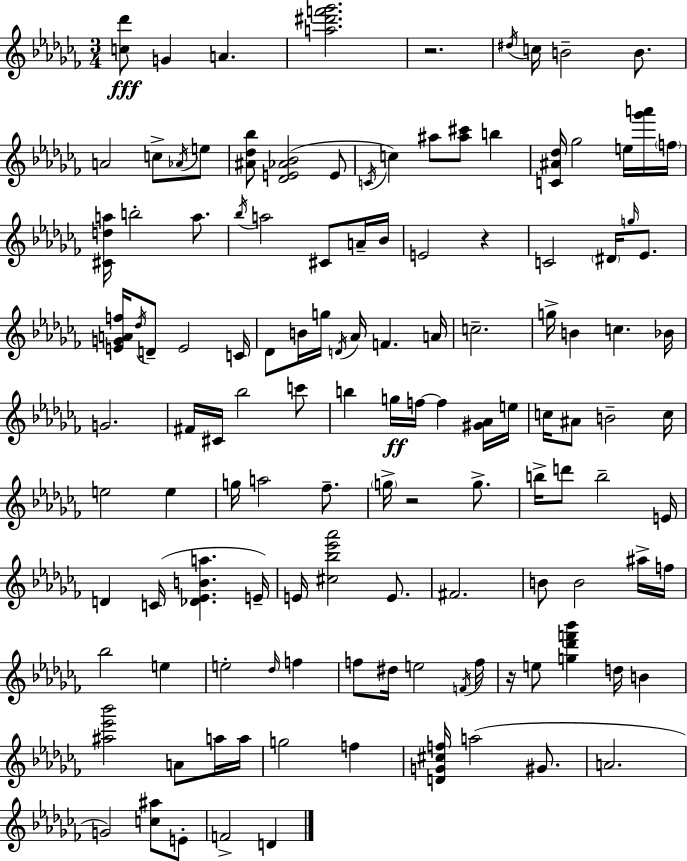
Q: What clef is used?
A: treble